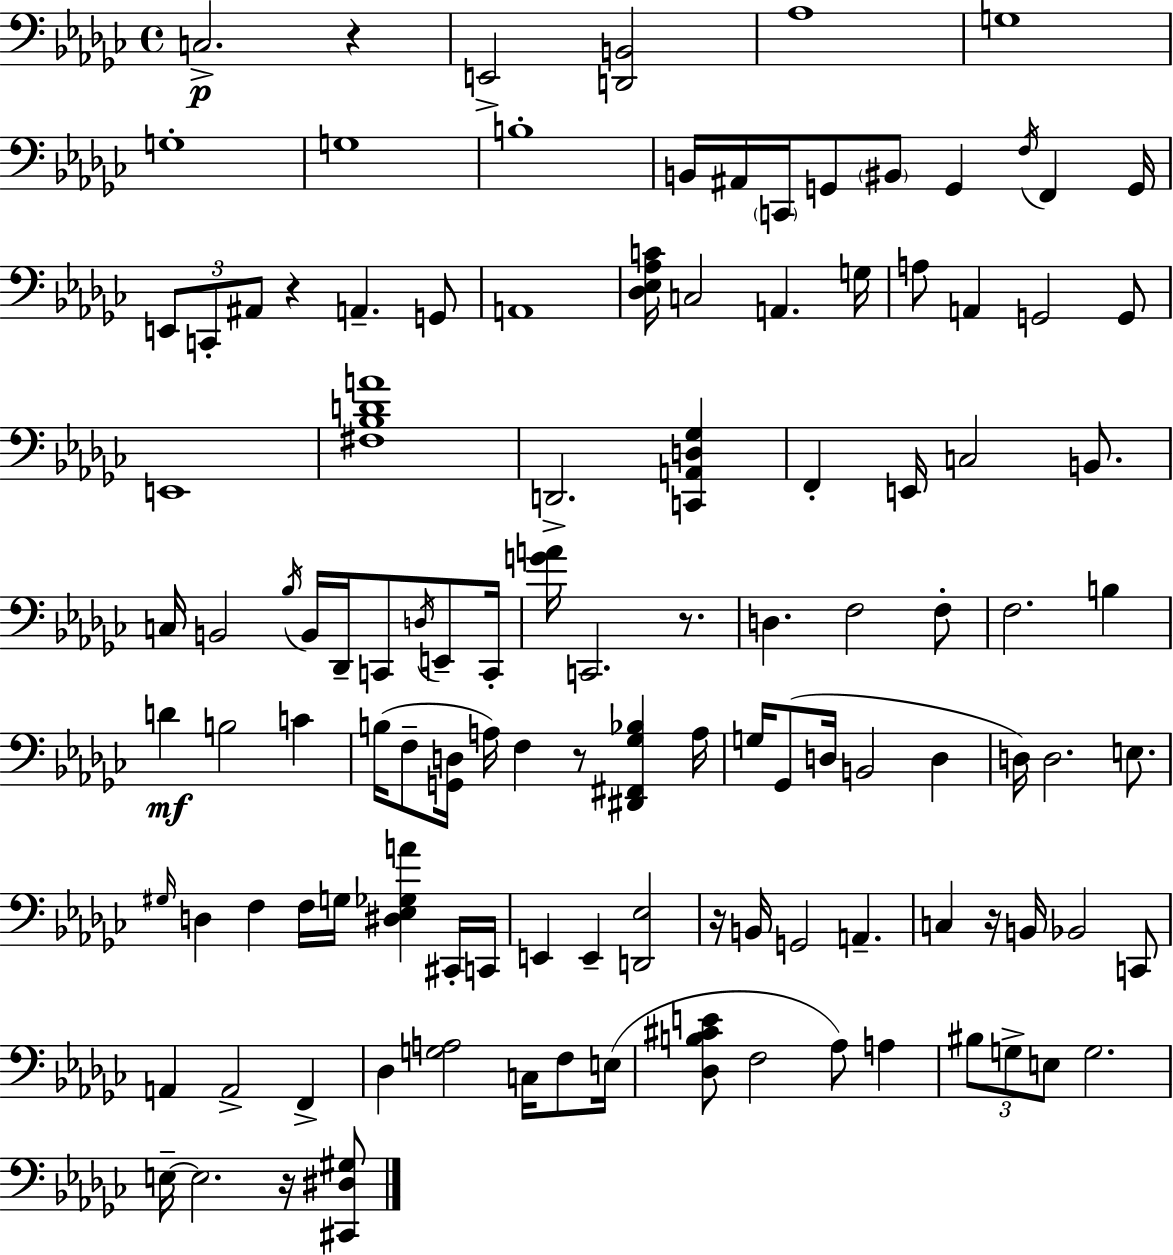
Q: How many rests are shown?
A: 7